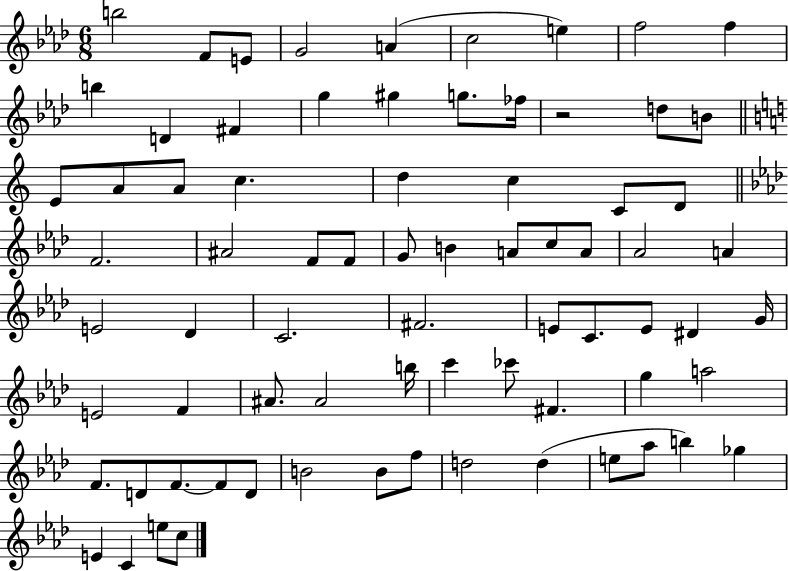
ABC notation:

X:1
T:
M:6/8
L:1/8
K:Ab
=b4 F =E | G4 (=A2 | c4 =e2) | f4 f2 |
=b2 =D2 ^F2 | g2 ^g2 =g3/2 _f/2 | z4 =d =B ||
K:C
E A A c3 | d2 c2 C D ||
K:Ab
F6 | ^A4 F F | G =B2 =A c =A | A4 =A2 |
=E4 D2 | C6 | ^F6 | =E C3/2 =E ^D2 G/2 |
=E4 F2 | ^A3/2 ^A4 =b/2 | c'2 _c' ^F3 | g2 =a4 |
F3/2 =D F3/2- F =D | =B4 =B f | =d4 (=d2 | =e a =b2) _g2 |
=E2 C2 =e c |]